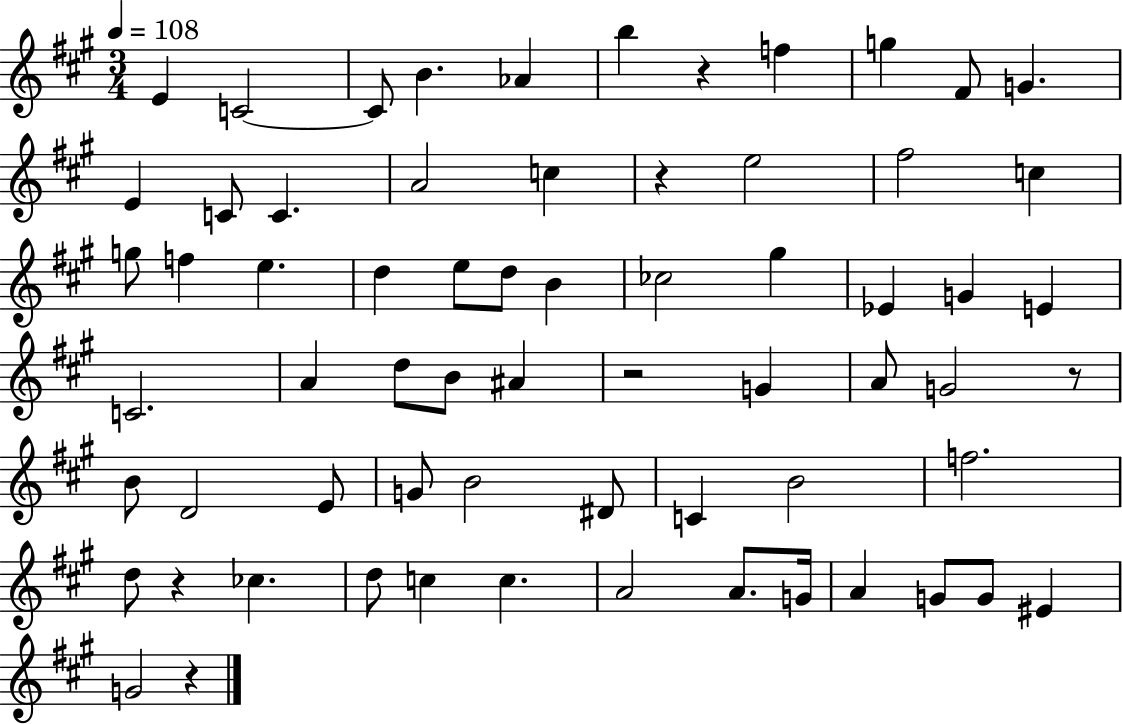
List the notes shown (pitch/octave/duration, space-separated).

E4/q C4/h C4/e B4/q. Ab4/q B5/q R/q F5/q G5/q F#4/e G4/q. E4/q C4/e C4/q. A4/h C5/q R/q E5/h F#5/h C5/q G5/e F5/q E5/q. D5/q E5/e D5/e B4/q Cb5/h G#5/q Eb4/q G4/q E4/q C4/h. A4/q D5/e B4/e A#4/q R/h G4/q A4/e G4/h R/e B4/e D4/h E4/e G4/e B4/h D#4/e C4/q B4/h F5/h. D5/e R/q Cb5/q. D5/e C5/q C5/q. A4/h A4/e. G4/s A4/q G4/e G4/e E#4/q G4/h R/q